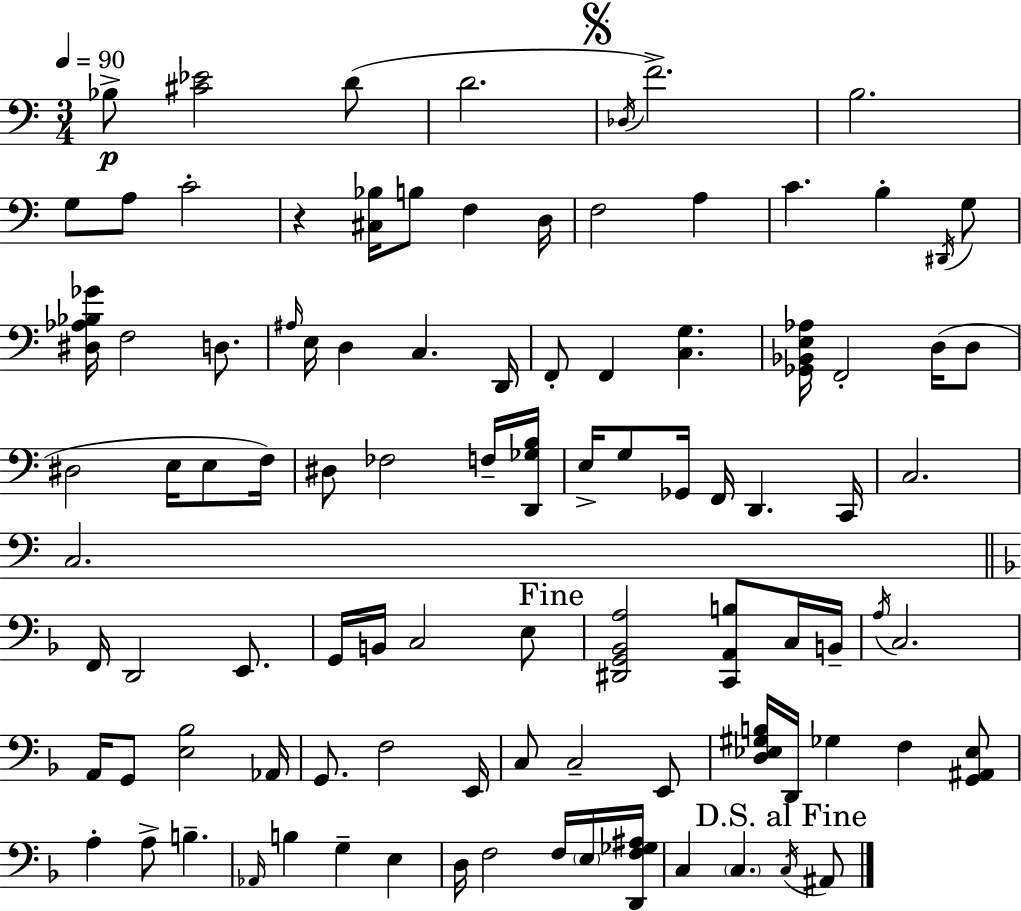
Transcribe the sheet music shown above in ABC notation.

X:1
T:
M:3/4
L:1/8
Q:1/4=90
K:C clef=bass
!p!!accent!_B, [^C_E]4 (D | D6 !segno!| {/_D,/2} !accent!F6) | B,6 |
G, A, .C4 | z2 [^C,_B,]/2 =B, F,2 D,/2 | F,4 A,2 | C3 .B,2 {/^D,,/2} G, |
[^D,_A,_B,_G]/2 F,4 =D,3/2 | {^A,/2} E,/2 D,2 C,3 D,,/2 | .F,, F,,2 [C,G,]3 | [_G,,_B,,E,_A,]/2 .F,,4 (D,/2 D, |
^D,4 E,/2 E, F,/2) | ^D, _F,4 !tenuto!=F,/2 [=D,,_G,B,]/2 | !accent!E,/2 G, _G,,/2 F,,/2 D,,3 C,,/2 | C,6 |
C,6 ||
K:F clef=bass
F,,/2 D,,4 E,,3/2 | G,,/2 =B,,/2 C,4 E, "^Fine"| [^D,,G,,B,,A,]4 [C,,A,,=B,] C,/2 !tenuto!=B,,/2 | {/A,/2} C,6 |
A,,/2 G,, [E,B,]4 _A,,/2 | G,,3/2 F,4 E,,/2 | C, !tenuto!C,4 E,, | [D,_E,^G,=B,]/2 D,,/2 _G,2 F,2 [=G,,^A,,_E,] |
.A,2 !accent!A, !tenuto!=B,3 | {_A,,/2} =B,2 !tenuto!G,2 E,2 | D,/2 F,4 F,/2 E,/2 [D,,F,_G,^A,]/2 | C,2 C,3 {/C,/2} ^A,, "^D.S. al Fine"|]